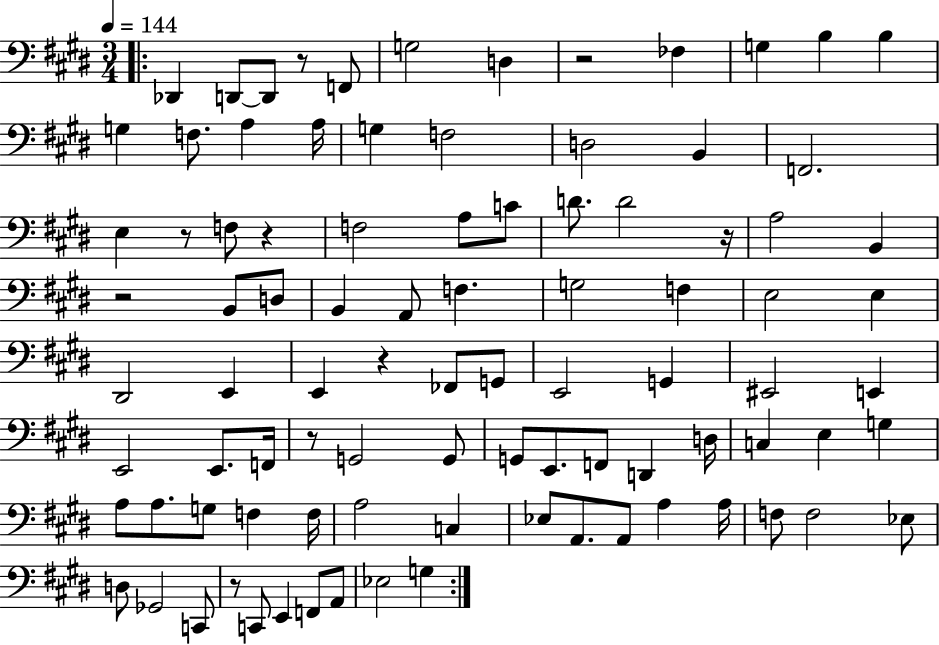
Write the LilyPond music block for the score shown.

{
  \clef bass
  \numericTimeSignature
  \time 3/4
  \key e \major
  \tempo 4 = 144
  \repeat volta 2 { \bar ".|:" des,4 d,8~ d,8 r8 f,8 | g2 d4 | r2 fes4 | g4 b4 b4 | \break g4 f8. a4 a16 | g4 f2 | d2 b,4 | f,2. | \break e4 r8 f8 r4 | f2 a8 c'8 | d'8. d'2 r16 | a2 b,4 | \break r2 b,8 d8 | b,4 a,8 f4. | g2 f4 | e2 e4 | \break dis,2 e,4 | e,4 r4 fes,8 g,8 | e,2 g,4 | eis,2 e,4 | \break e,2 e,8. f,16 | r8 g,2 g,8 | g,8 e,8. f,8 d,4 d16 | c4 e4 g4 | \break a8 a8. g8 f4 f16 | a2 c4 | ees8 a,8. a,8 a4 a16 | f8 f2 ees8 | \break d8 ges,2 c,8 | r8 c,8 e,4 f,8 a,8 | ees2 g4 | }
}